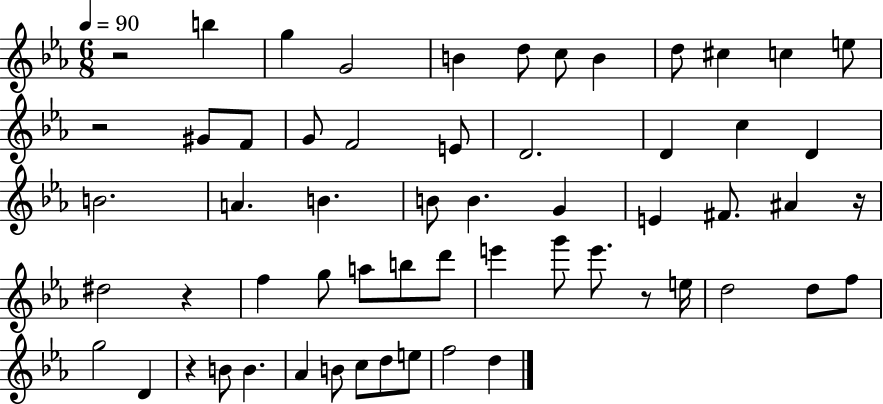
R/h B5/q G5/q G4/h B4/q D5/e C5/e B4/q D5/e C#5/q C5/q E5/e R/h G#4/e F4/e G4/e F4/h E4/e D4/h. D4/q C5/q D4/q B4/h. A4/q. B4/q. B4/e B4/q. G4/q E4/q F#4/e. A#4/q R/s D#5/h R/q F5/q G5/e A5/e B5/e D6/e E6/q G6/e E6/e. R/e E5/s D5/h D5/e F5/e G5/h D4/q R/q B4/e B4/q. Ab4/q B4/e C5/e D5/e E5/e F5/h D5/q